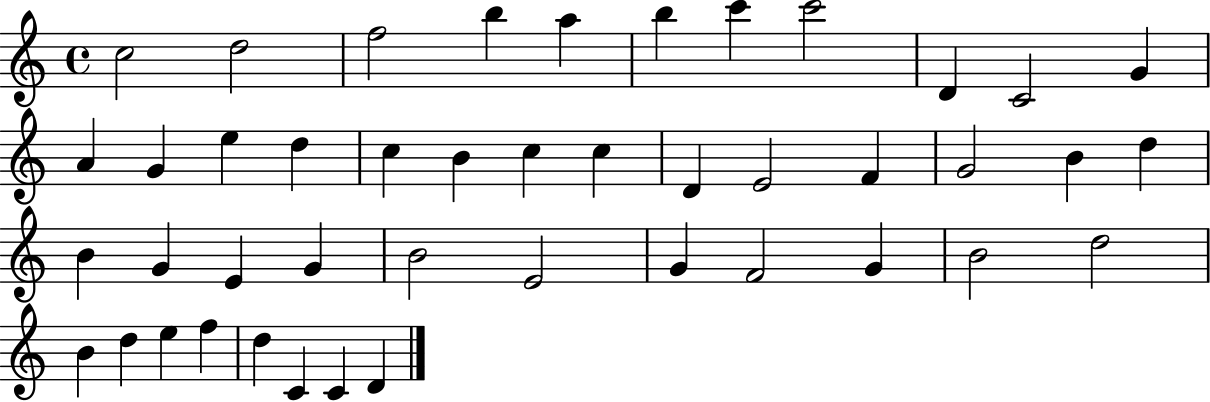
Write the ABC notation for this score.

X:1
T:
M:C
L:1/8
K:C
c4 d4 | f4 b2 a2 | b2 c'2 c'4 | D2 C4 G2 |
A2 G2 e2 d2 | c2 B2 c2 c2 | D2 E4 F2 | G4 B2 d2 |
B2 G2 E2 G2 | B4 E4 | G2 F4 G2 | B4 d4 |
B2 d2 e2 f2 | d2 C2 C2 D2 |]